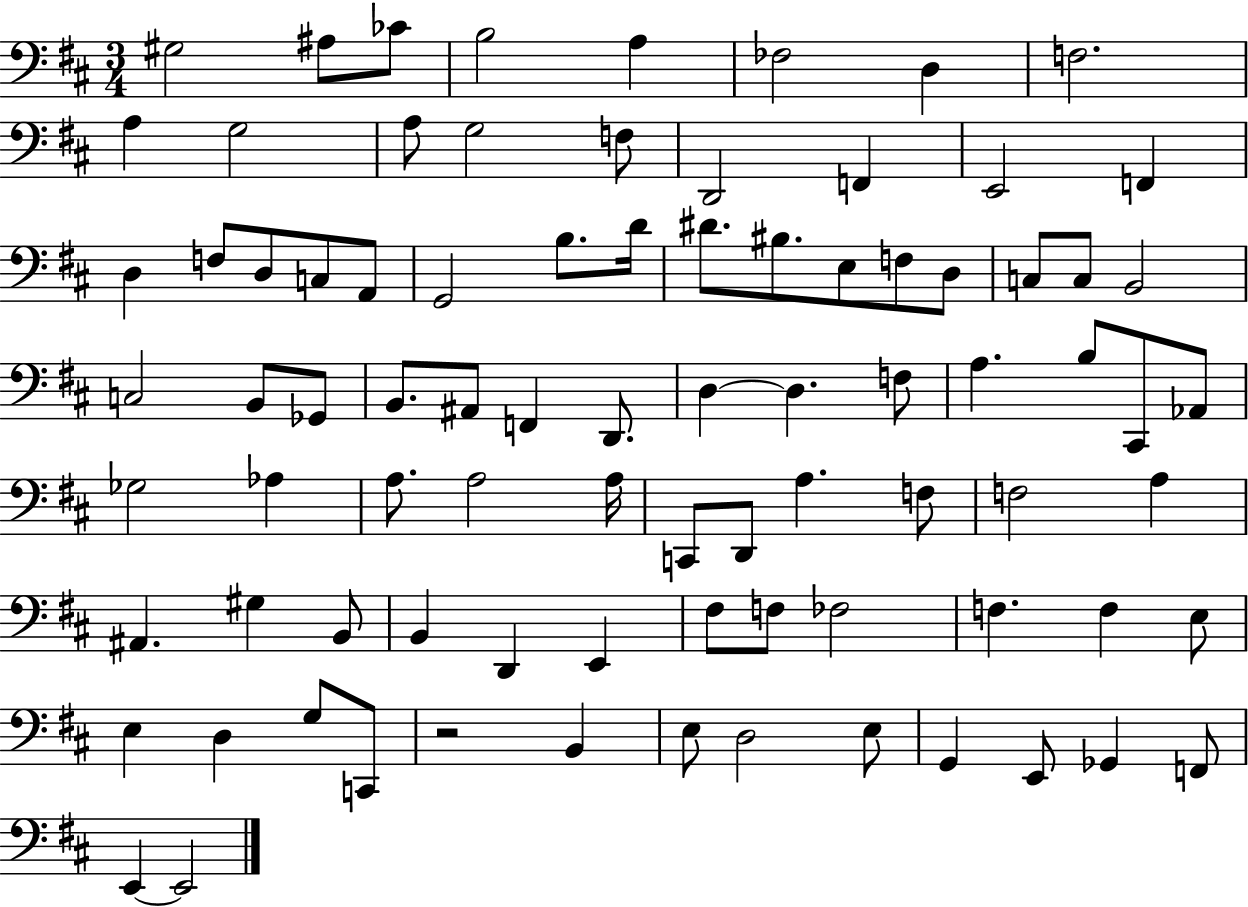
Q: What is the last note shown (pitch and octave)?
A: E2